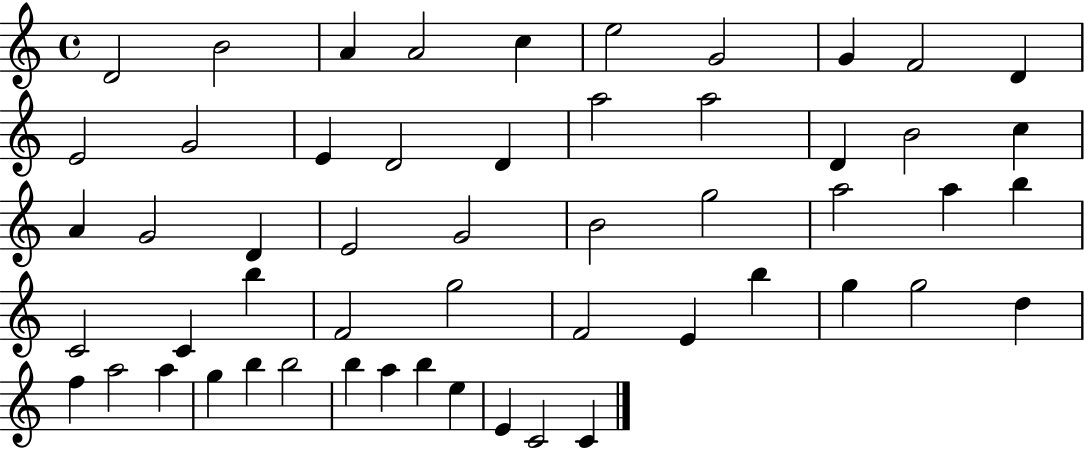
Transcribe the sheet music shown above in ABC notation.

X:1
T:
M:C
L:1/8
K:C
D4 B4 | A2 A4 c2 | e4 G4 | G2 F4 D2 |
E4 G4 | E2 D4 D2 | a4 a4 | D2 B4 c2 |
A2 G4 D2 | E4 G4 | B4 g4 | a4 a2 b2 |
C4 C2 b2 | F4 g4 | F4 E2 b2 | g2 g4 d2 |
f2 a4 a2 | g2 b2 b4 | b2 a2 b2 e2 | E2 C4 C2 |]